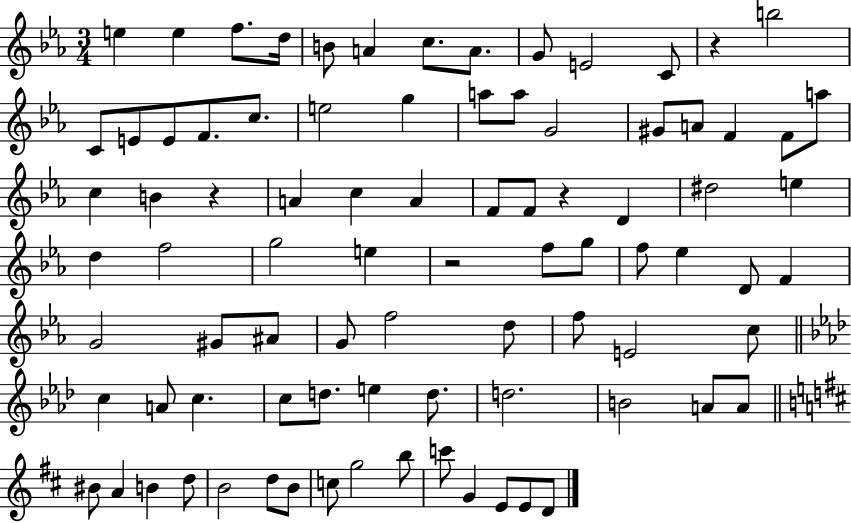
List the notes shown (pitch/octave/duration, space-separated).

E5/q E5/q F5/e. D5/s B4/e A4/q C5/e. A4/e. G4/e E4/h C4/e R/q B5/h C4/e E4/e E4/e F4/e. C5/e. E5/h G5/q A5/e A5/e G4/h G#4/e A4/e F4/q F4/e A5/e C5/q B4/q R/q A4/q C5/q A4/q F4/e F4/e R/q D4/q D#5/h E5/q D5/q F5/h G5/h E5/q R/h F5/e G5/e F5/e Eb5/q D4/e F4/q G4/h G#4/e A#4/e G4/e F5/h D5/e F5/e E4/h C5/e C5/q A4/e C5/q. C5/e D5/e. E5/q D5/e. D5/h. B4/h A4/e A4/e B#4/e A4/q B4/q D5/e B4/h D5/e B4/e C5/e G5/h B5/e C6/e G4/q E4/e E4/e D4/e